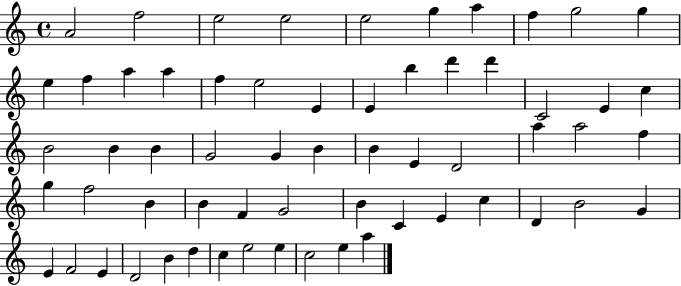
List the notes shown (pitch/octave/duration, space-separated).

A4/h F5/h E5/h E5/h E5/h G5/q A5/q F5/q G5/h G5/q E5/q F5/q A5/q A5/q F5/q E5/h E4/q E4/q B5/q D6/q D6/q C4/h E4/q C5/q B4/h B4/q B4/q G4/h G4/q B4/q B4/q E4/q D4/h A5/q A5/h F5/q G5/q F5/h B4/q B4/q F4/q G4/h B4/q C4/q E4/q C5/q D4/q B4/h G4/q E4/q F4/h E4/q D4/h B4/q D5/q C5/q E5/h E5/q C5/h E5/q A5/q